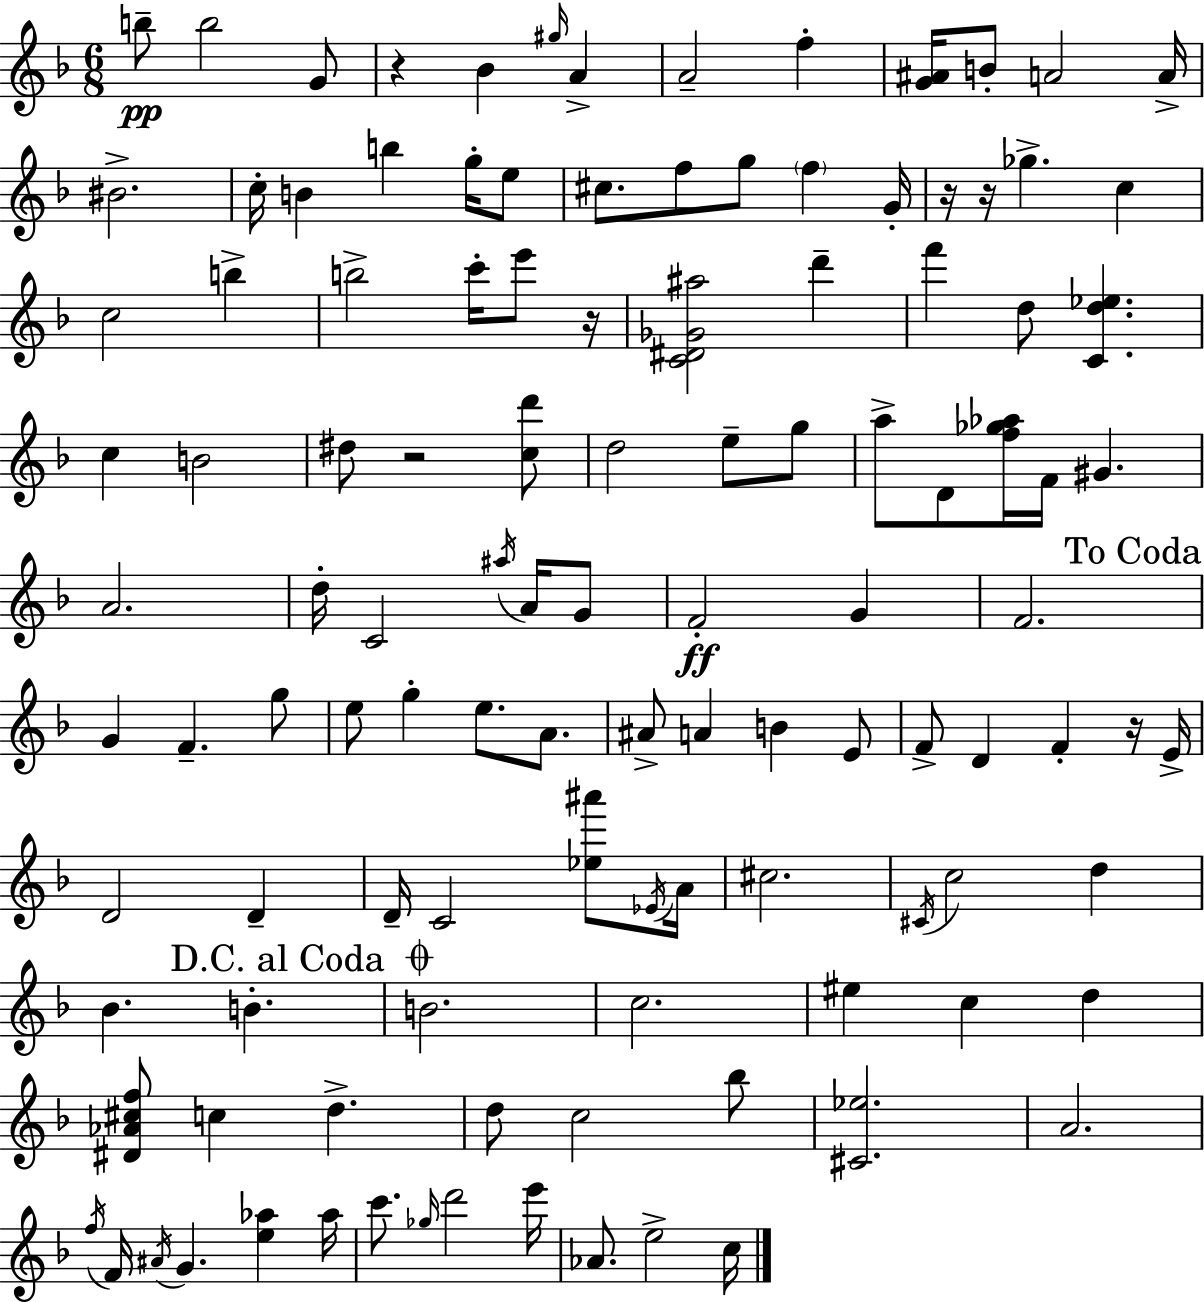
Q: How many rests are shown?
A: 6